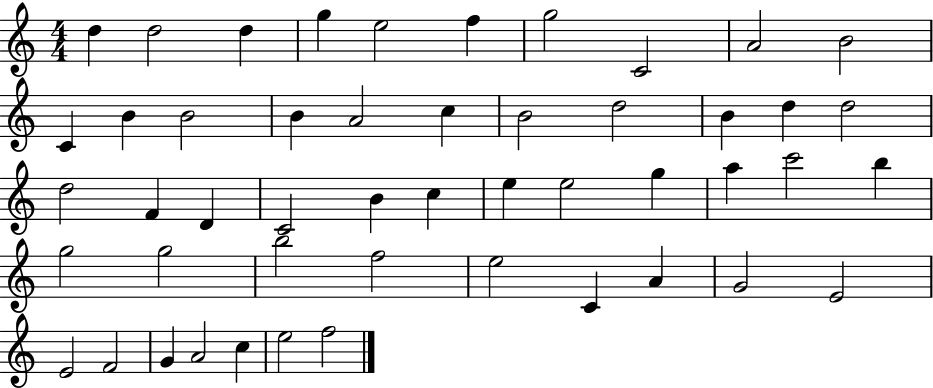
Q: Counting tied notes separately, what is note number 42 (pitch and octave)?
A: E4